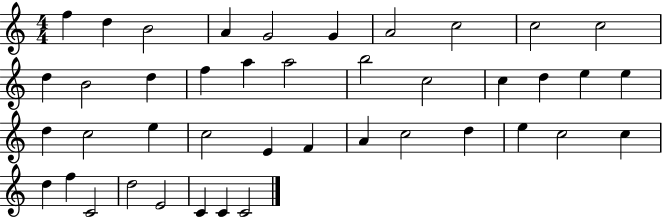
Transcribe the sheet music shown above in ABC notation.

X:1
T:
M:4/4
L:1/8
K:C
f2 d2 B4 | A2 G4 G2 | A4 c4 | c4 c4 |
d2 B4 d2 | f2 a2 a4 | b4 c4 | c2 d2 e2 e2 |
d2 c4 e2 | c4 E2 F2 | A2 c4 d2 | e2 c4 c2 |
d2 f2 C4 | d4 E4 | C2 C2 C4 |]